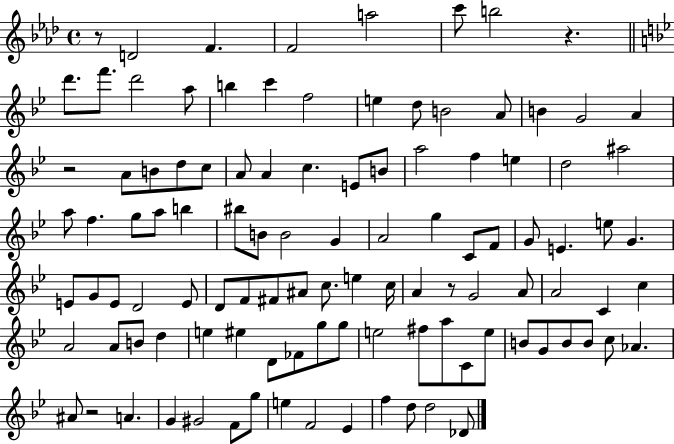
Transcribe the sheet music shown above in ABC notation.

X:1
T:
M:C
L:1/8
K:Ab
z =D4 F3 | F4 =a4 | c' =b4 z3 ||
K:Bb
d'3/2 f'3/2 d'4 a | =b2 c'2 f4 | =e2 d =B4 A | =B2 G4 A2 |
z4 A =B d c | A A2 c3 =E =B | a4 f2 =e2 | d4 ^a4 |
a f3 g a =b2 | ^b =B =B4 G2 | A4 g2 C F | G =E3 =e G3 |
=E G =E D4 =E | D F ^F ^A c3/2 =e2 c/2 | A2 z G4 A | A4 C2 c2 |
A4 A =B d2 | =e2 ^e2 D _F g g | =e4 ^f a C =e | =B G =B =B c _A3 |
^A z4 =A3 | G2 ^G4 F =g | =e2 F4 _E2 | f2 d d4 _D |]